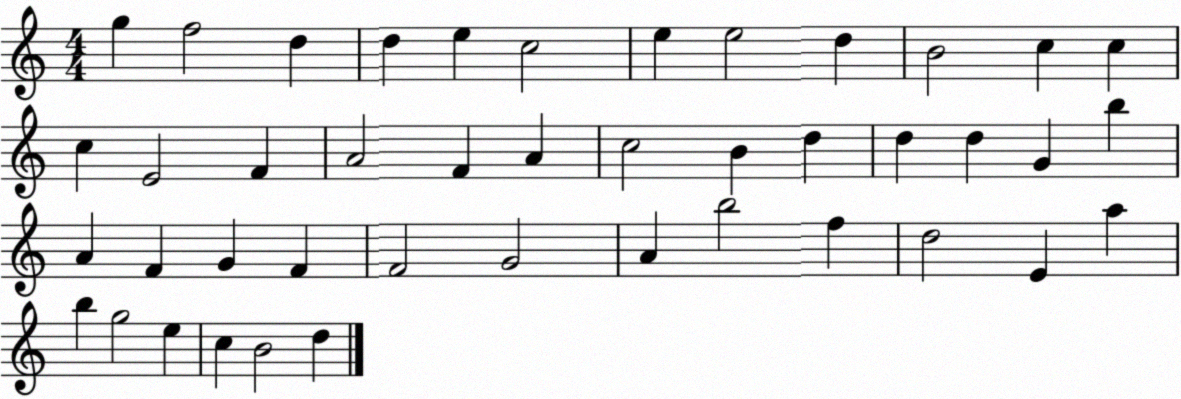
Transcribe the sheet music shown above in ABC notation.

X:1
T:
M:4/4
L:1/8
K:C
g2 f4 d2 | d2 e2 c4 | e2 e4 d2 | B4 c2 c2 |
c2 E4 F2 | A4 F2 A2 | c4 B2 d2 | d2 d2 G2 b2 |
A2 F2 G2 F2 | F4 G4 | A2 b4 f2 | d4 E2 a2 |
b2 g4 e2 | c2 B4 d2 |]